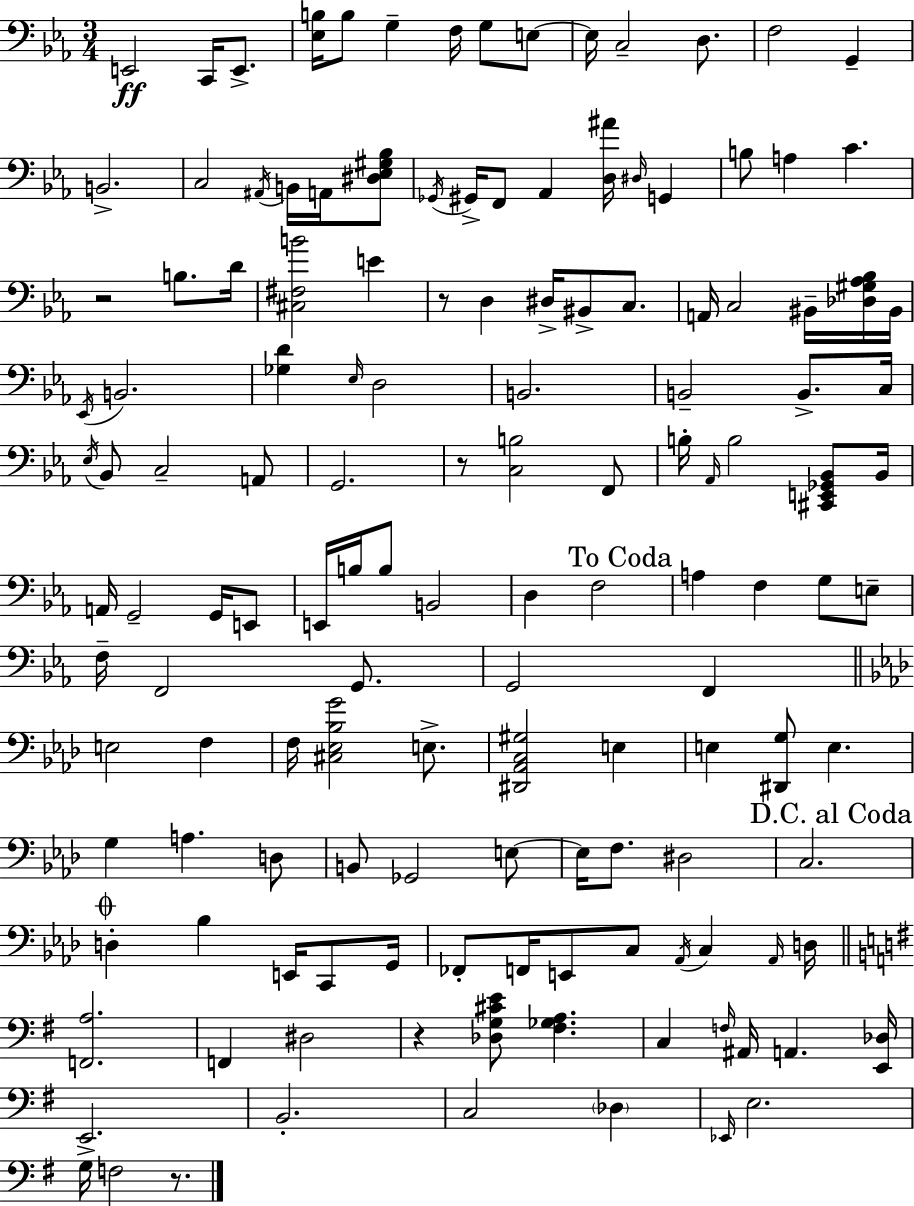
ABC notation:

X:1
T:
M:3/4
L:1/8
K:Cm clef=bass
!ff!=E,,4 C,,/2 !accent!=E,,3/2 | [E,=B,]/2 =B, !tenuto!G,2 F,/2 G, =E,- | =E,/2 !tenuto!C,4 D,3/2 | F,4 !tenuto!G,,2 |
!accent!=B,,6 | C,4 {/^A,,/2} =B,,/2 =A,,/2 [^D,E,^G,_B,] | {/_G,,/2} !accent!^G,,/2 F,, A,,2 [D,^A]/2 {^D,/2} =G,,2 | =B, =A,2 C3 |
z4 =B,3/2 D/2 | [^C,^F,=B]4 =E2 | z D,2 !accent!^D,/2 !accent!^B,, C,3/2 | =A,,/2 C,4 !tenuto!^B,,/2 [_D,^G,_A,_B,]/2 ^B,,/2 |
{/E,,/2} =B,,6 | [_G,D]2 {E,/2} D,4 | =B,,6 | !tenuto!=B,,4 !accent!=B,,3/2 C,/2 |
{/E,/2} B,, !tenuto!C,4 =A,, | G,,6 | z [C,=B,]4 F,, | .=B,/2 {A,,/2} =B,4 [^C,,=E,,_G,,_B,,] _B,,/2 |
=A,,/2 !tenuto!G,,4 G,,/2 =E,, | =E,,/2 =B,/2 =B, =B,,4 | D,2 F,4 "^To Coda"| =A,2 F,2 G, !tenuto!=E, |
!tenuto!F,/2 F,,4 G,,3/2 | G,,4 F,,2 ||
K:Ab clef=bass
=E,4 F,2 | F,/2 [^C,E,B,G]4 !accent!=E,3/2 | [^D,,A,,C,^G,]4 =E,2 | =E,2 [^D,,G,] =E,3 |
G,2 =A,3 =D, | =B,, _G,,4 =E,- | =E,/2 F,3/2 ^D,4 | C,6 "^D.C. al Coda"|
!coda!.=D,2 B,2 =E,,/2 C,, G,,/2 | ._F,, =F,,/2 =E,, C, {/A,,/2} C,2 {A,,/2} =D,/2 ||
K:Em clef=bass
[=F,,A,]6 | =F,,2 ^D,4 | z2 [_D,G,^CE] [F,_G,A,]3 | C,2 {=F,/2} ^A,,/2 =A,,3 [E,,_D,]/2 |
!accent!E,,6 | .B,,6 | C,4 _D,2 | {_E,,/2} =E,6 |
G,/2 =F,4 z3/2 |]